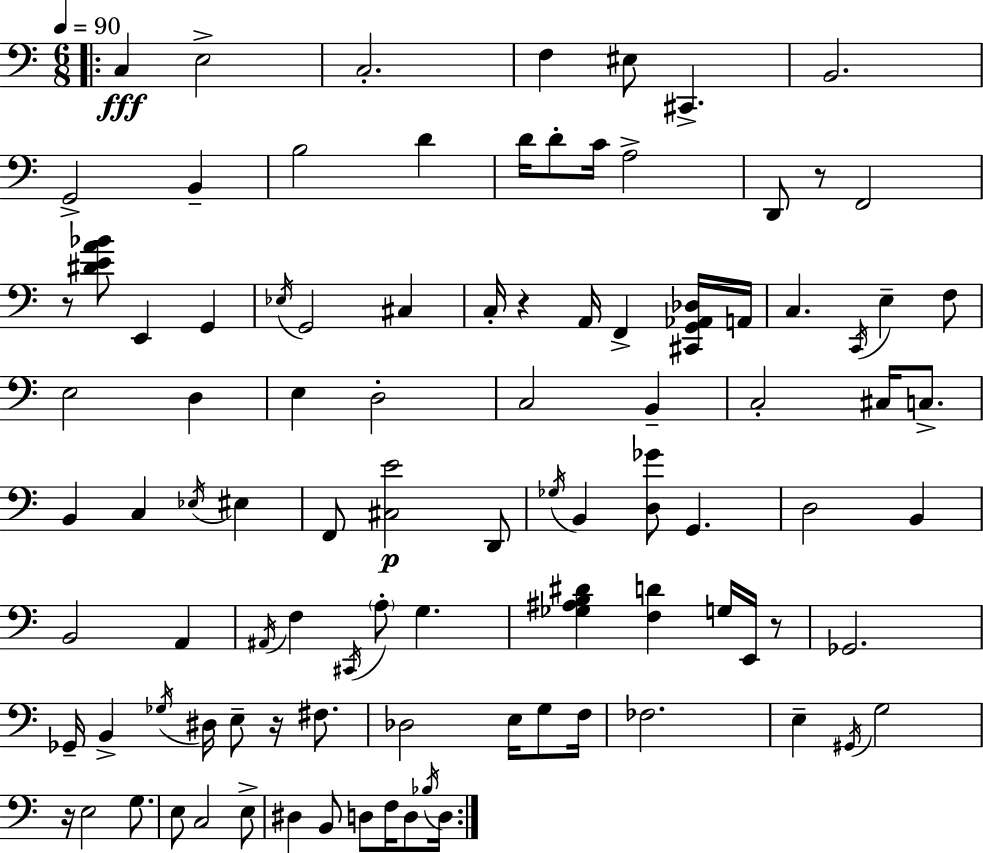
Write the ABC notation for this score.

X:1
T:
M:6/8
L:1/8
Q:1/4=90
K:C clef=bass
|: !fff!C,2 !accent!E,4 | .C,6 | F,2 ^E, !accent!^C,,3 | B,,6 |
!accent!G,,4 !tenuto!B,,2 | B,4 D2 | D/2 .D C/2 !accent!A,4 | D,, z F,,4 |
z [^DEA_B] E,,2 G,,2 | {/_E,/2} G,,4 ^C,2 | .C,/2 z2 A,,/2 !accent!F,,2 [^C,,G,,_A,,_D,]/2 =A,,/2 | C,3 {/C,,/2} !tenuto!E,2 F, |
E,4 D,2 | E,2 .D,4 | C,4 !tenuto!B,,2 | .C,4 ^C,/2 !accent!=C,3/2 |
B,,2 C,2 {/_E,/2} ^E,2 | F,, !p![^C,E]4 D,, | {/_G,/2} B,,2 [D,_G] =G,,3 | D,4 B,,2 |
B,,4 A,,2 | {/^A,,/2} F,2 {/^C,,/2} .=A, G,3 | [_G,^A,B,^D]2 [F,=D]2 =G,/2 E,,/2 z | _G,,6 |
!tenuto!_G,,/2 !accent!B,,2 {/_G,/2} ^D,/2 !tenuto!E, z/2 ^F,3/2 | _D,4 E,/2 G, F,/2 | _F,6 | !tenuto!E,2 {/^G,,/2} =G,4 |
z/2 E,4 G,3/2 | E, C,4 !accent!E, | ^D,2 B,, =D, F,/2 =D, {/_B,/2} =D,/2 :|